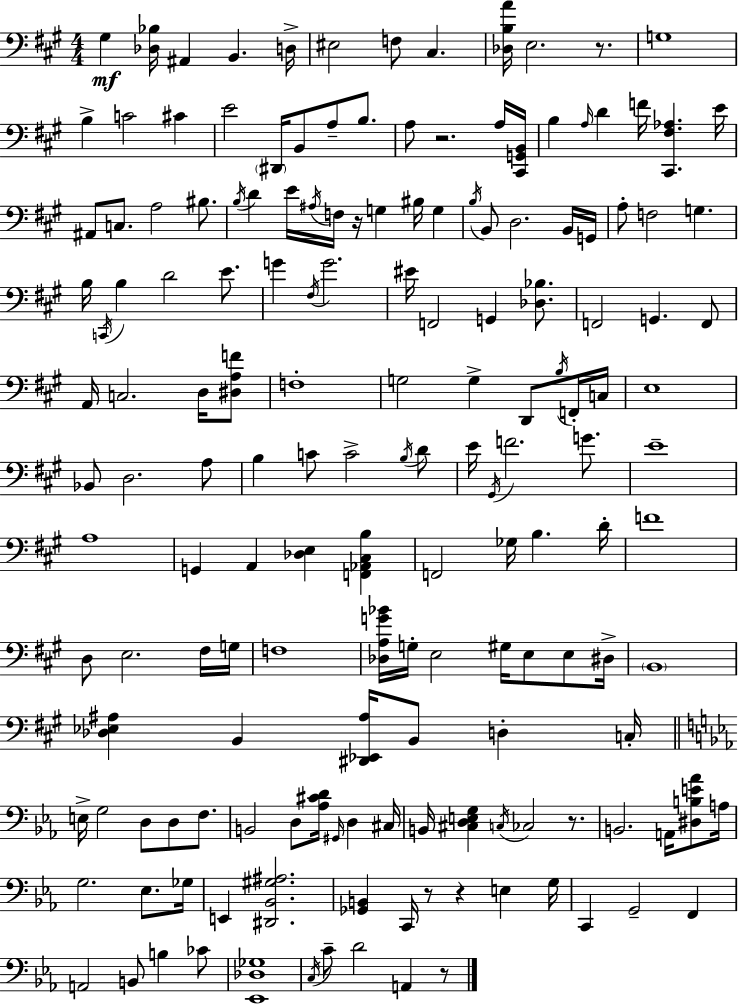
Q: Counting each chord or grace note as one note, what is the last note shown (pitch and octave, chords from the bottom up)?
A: A2